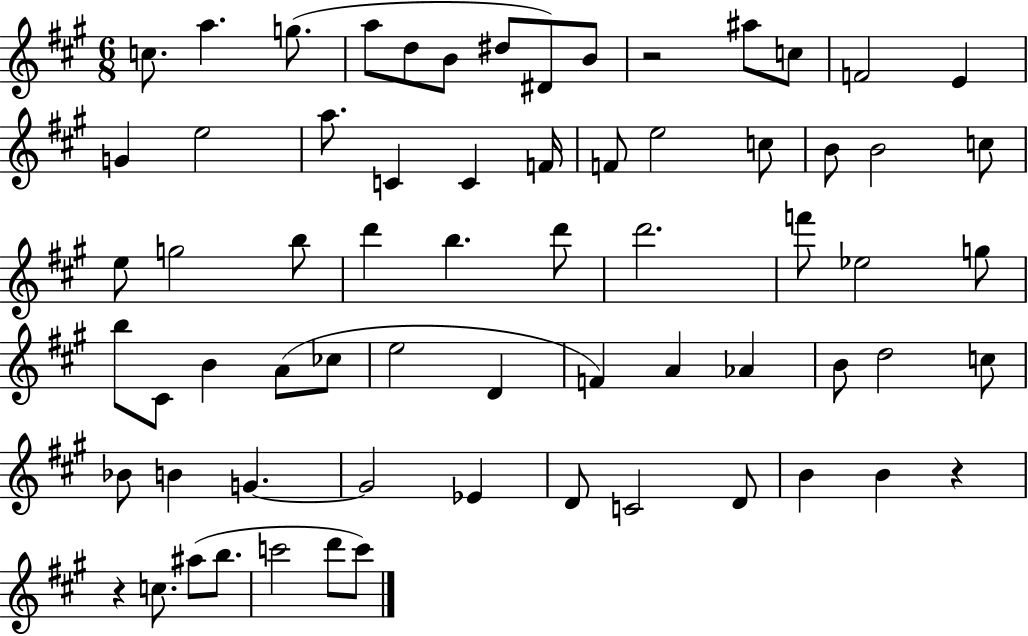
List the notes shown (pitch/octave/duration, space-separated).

C5/e. A5/q. G5/e. A5/e D5/e B4/e D#5/e D#4/e B4/e R/h A#5/e C5/e F4/h E4/q G4/q E5/h A5/e. C4/q C4/q F4/s F4/e E5/h C5/e B4/e B4/h C5/e E5/e G5/h B5/e D6/q B5/q. D6/e D6/h. F6/e Eb5/h G5/e B5/e C#4/e B4/q A4/e Cb5/e E5/h D4/q F4/q A4/q Ab4/q B4/e D5/h C5/e Bb4/e B4/q G4/q. G4/h Eb4/q D4/e C4/h D4/e B4/q B4/q R/q R/q C5/e. A#5/e B5/e. C6/h D6/e C6/e